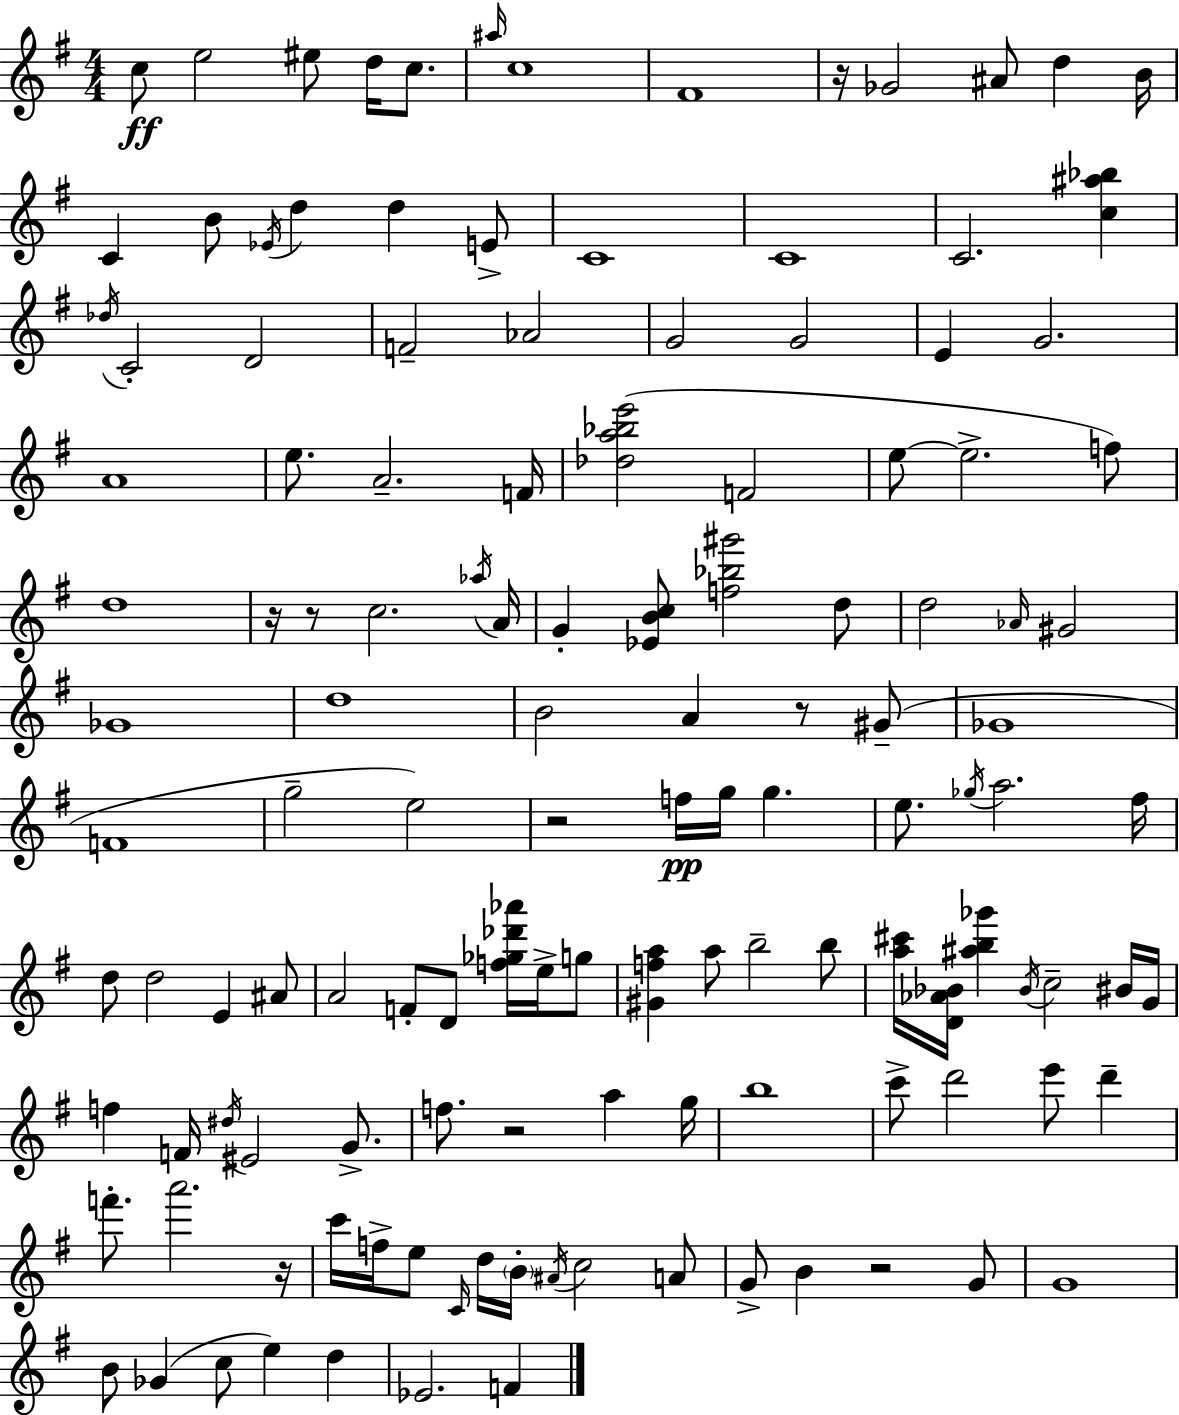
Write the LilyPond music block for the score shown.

{
  \clef treble
  \numericTimeSignature
  \time 4/4
  \key e \minor
  c''8\ff e''2 eis''8 d''16 c''8. | \grace { ais''16 } c''1 | fis'1 | r16 ges'2 ais'8 d''4 b'16 | \break c'4 b'8 \acciaccatura { ees'16 } d''4 d''4 e'8-> | c'1 | c'1 | c'2. <c'' ais'' bes''>4 | \break \acciaccatura { des''16 } c'2-. d'2 | f'2-- aes'2 | g'2 g'2 | e'4 g'2. | \break a'1 | e''8. a'2.-- f'16 | <des'' a'' bes'' e'''>2( f'2 | e''8~ e''2.-> f''8) | \break d''1 | r16 r8 c''2. \acciaccatura { aes''16 } a'16 | g'4-. <ees' b' c''>8 <f'' bes'' gis'''>2 d''8 | d''2 \grace { aes'16 } gis'2 | \break ges'1 | d''1 | b'2 a'4 r8 gis'8--( | ges'1 | \break f'1 | g''2-- e''2) | r2 f''16\pp g''16 g''4. | e''8. \acciaccatura { ges''16 } a''2. fis''16 | \break d''8 d''2 e'4 ais'8 | a'2 f'8-. d'8 <f'' ges'' des''' aes'''>16 e''16-> g''8 | <gis' f'' a''>4 a''8 b''2-- b''8 | <a'' cis'''>16 <d' aes' bes'>16 <ais'' b'' ges'''>4 \acciaccatura { bes'16 } c''2-- bis'16 g'16 | \break f''4 f'16 \acciaccatura { dis''16 } eis'2 g'8.-> | f''8. r2 a''4 g''16 | b''1 | c'''8-> d'''2 e'''8 d'''4-- | \break f'''8.-. a'''2. r16 | c'''16 f''16-> e''8 \grace { c'16 } d''16 \parenthesize b'16-. \acciaccatura { ais'16 } c''2 a'8 | g'8-> b'4 r2 g'8 | g'1 | \break b'8 ges'4( c''8 e''4) d''4 | ees'2. f'4 | \bar "|."
}